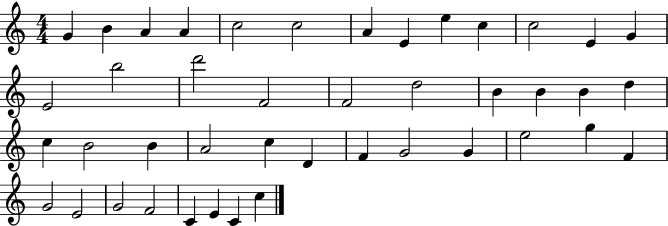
X:1
T:
M:4/4
L:1/8
K:C
G2 B2 A2 A2 | c4 c4 | A2 E2 e2 c2 | c4 E2 G2 |
E4 b4 | d'4 F4 | F4 d4 | B2 B2 B2 d2 |
c2 B4 B2 | A4 c2 D2 | F2 G4 G2 | e4 g2 F2 |
G4 E4 | G4 F4 | C2 E2 C2 c2 |]